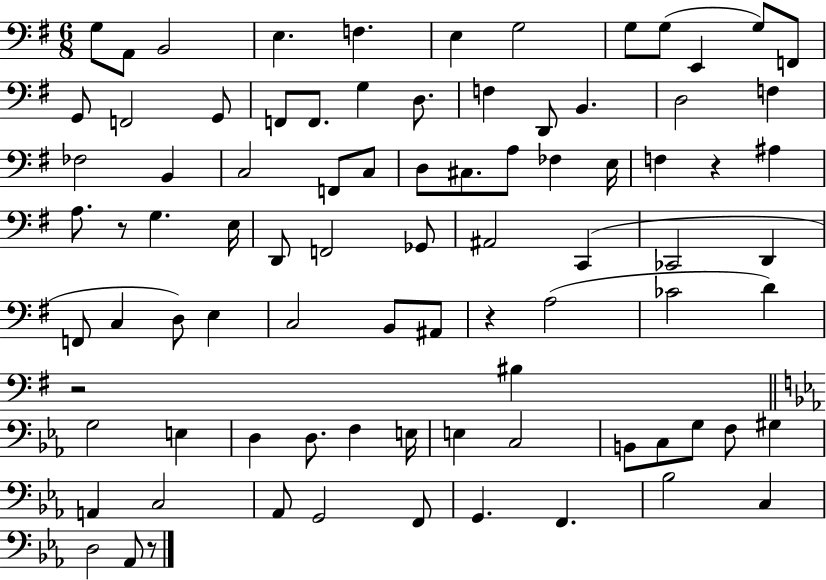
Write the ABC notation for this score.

X:1
T:
M:6/8
L:1/8
K:G clef=bass
G, A,, B,,4 | E,3 =F,3 | E,2 G,4 | G, (G, E,,2 G,) =F,, |
G,, =F,,4 G,, | =F,, =F,,3/2 G,2 D,3/2 | =F,2 D,, B,,3 | D,4 =F,2 |
_F,4 B,,2 | C,4 =F,, C, | D, ^C,3/2 A, _F,2 E,/2 | =F,2 z2 ^A,2 |
A,3/2 z G,3 E,/2 | D,, =F,,4 _G,, | ^A,,4 (C,,2 | _C,,4 D,,2 |
=F,, C,2 D,) E,2 | C,4 B,, ^A,, | z2 (A,4 | _C4 D2) |
z4 ^B,2 ||
K:Eb clef=bass
G,4 =E,2 | D,2 D,3/2 F,2 =E,/2 | =E,2 C,4 | =B,, C, G, F, ^G,2 |
=A,,2 C,4 | A,, G,,4 F,, | G,,3 F,,3 | B,4 C,2 |
D,4 A,, z |]